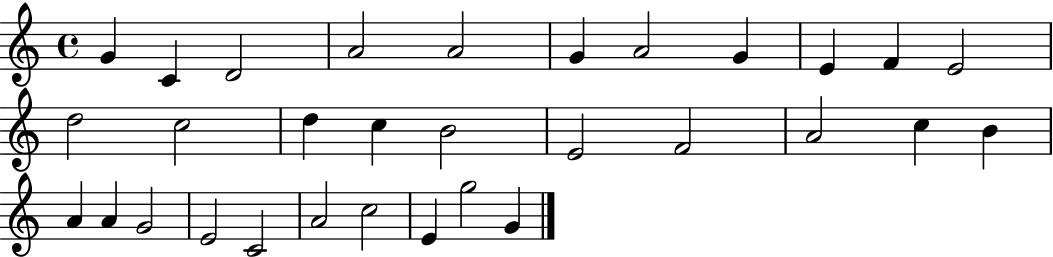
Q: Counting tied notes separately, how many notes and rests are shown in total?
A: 31